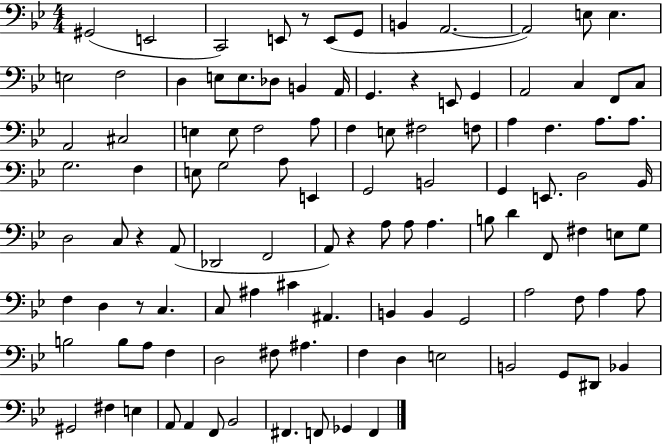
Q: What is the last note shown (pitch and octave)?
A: F2